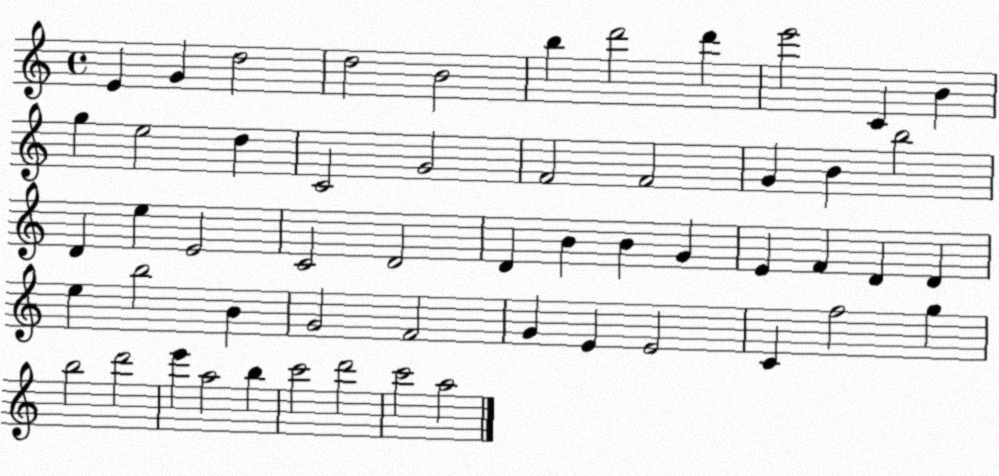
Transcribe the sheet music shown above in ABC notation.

X:1
T:
M:C
L:1/8
K:C
E2 G2 d4 | d4 B4 | b2 d'4 d'2 | e'4 C2 B2 |
g2 e4 d2 | C4 G4 | F4 F4 | G2 B2 b4 |
D2 e2 E4 | C4 D4 | D2 B2 B2 G2 | E2 F2 D2 D2 |
e2 b4 B2 | G4 F4 | G2 E2 E4 | C2 f4 g2 |
b4 d'4 | e'2 a4 b2 | c'4 d'4 | c'4 a4 |]